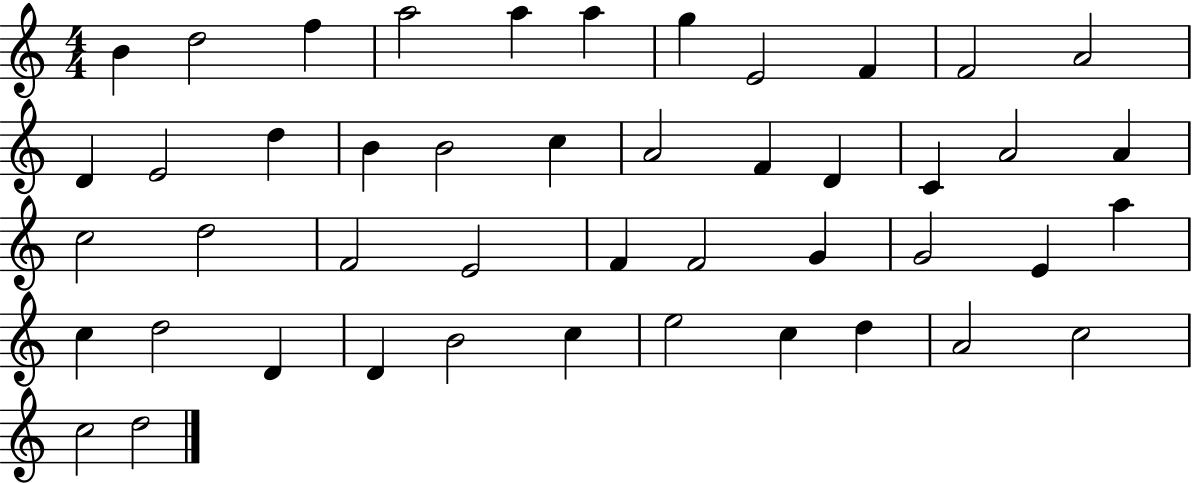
X:1
T:
M:4/4
L:1/8
K:C
B2 d4 f2 | a4 a2 a2 | g2 E4 F2 | F4 A4 |
D2 E4 d2 | B2 B4 c2 | A4 F2 D2 | C2 A4 A2 |
c4 d4 | F4 E4 | F2 F4 G2 | G4 E2 a2 |
c2 d4 D2 | D2 B4 c2 | e4 c2 d2 | A4 c4 |
c4 d4 |]